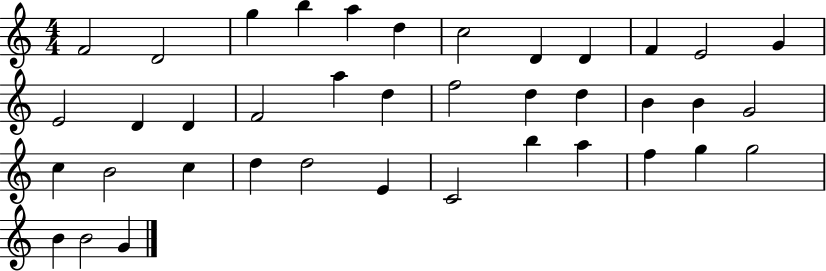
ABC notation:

X:1
T:
M:4/4
L:1/8
K:C
F4 D4 | g2 b2 a2 d2 | c4 D2 D2 | F2 E4 G2 |
E4 D2 D2 | F4 a2 d2 | f4 d2 d2 | B2 B2 G4 |
c2 B4 c2 | d2 d4 E2 | C4 b2 a2 | f2 g2 g4 |
B2 B4 G2 |]